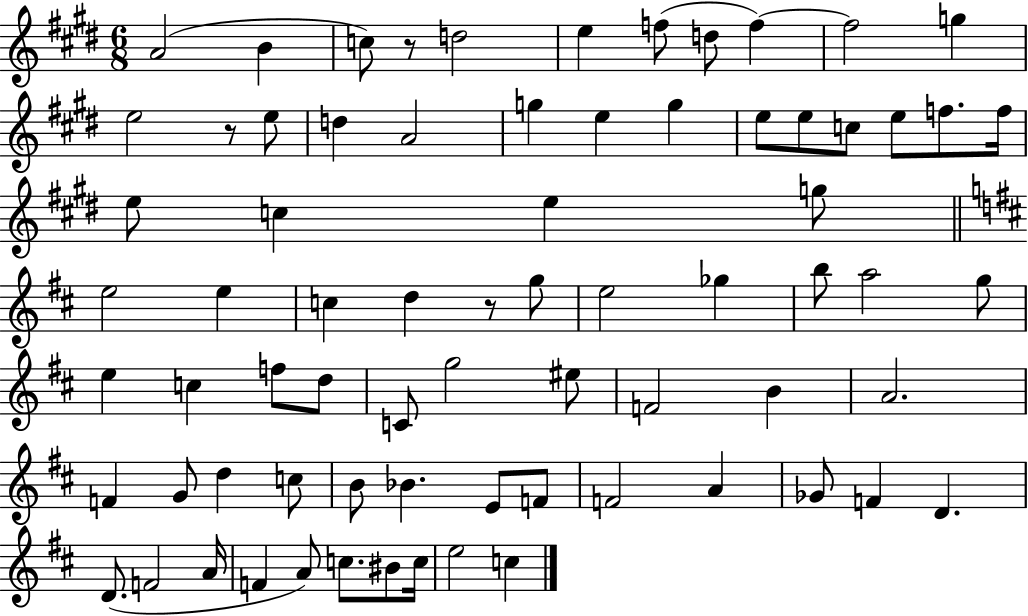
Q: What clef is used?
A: treble